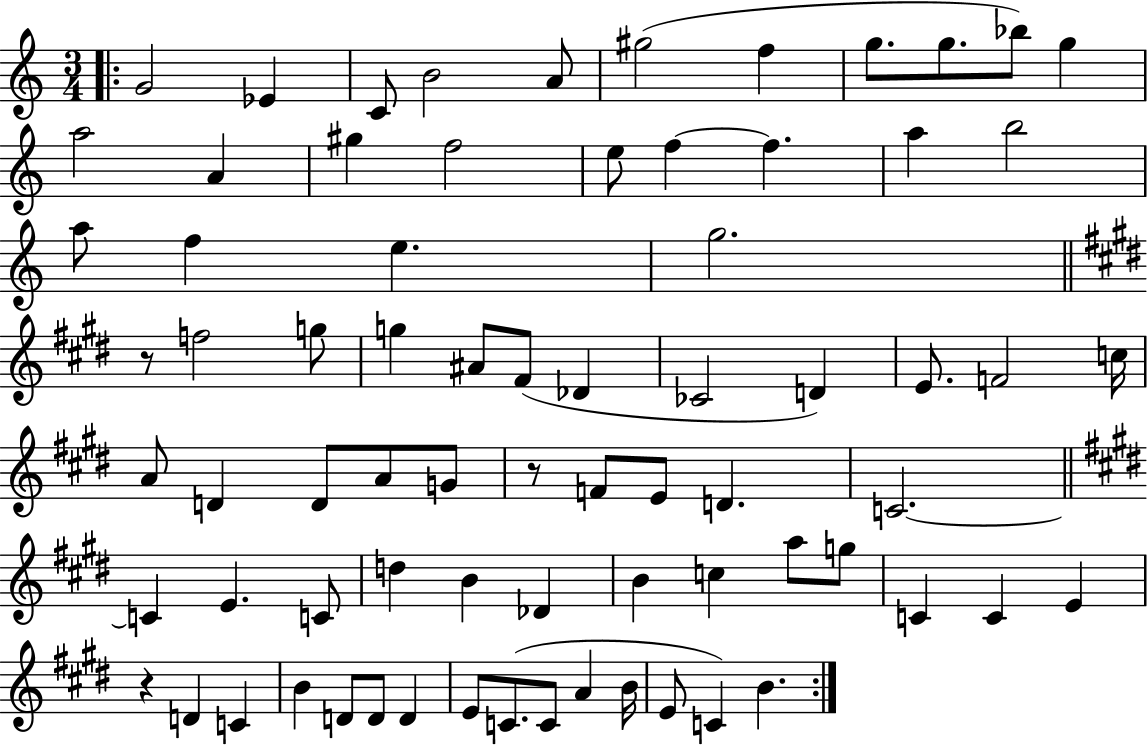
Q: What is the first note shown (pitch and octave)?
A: G4